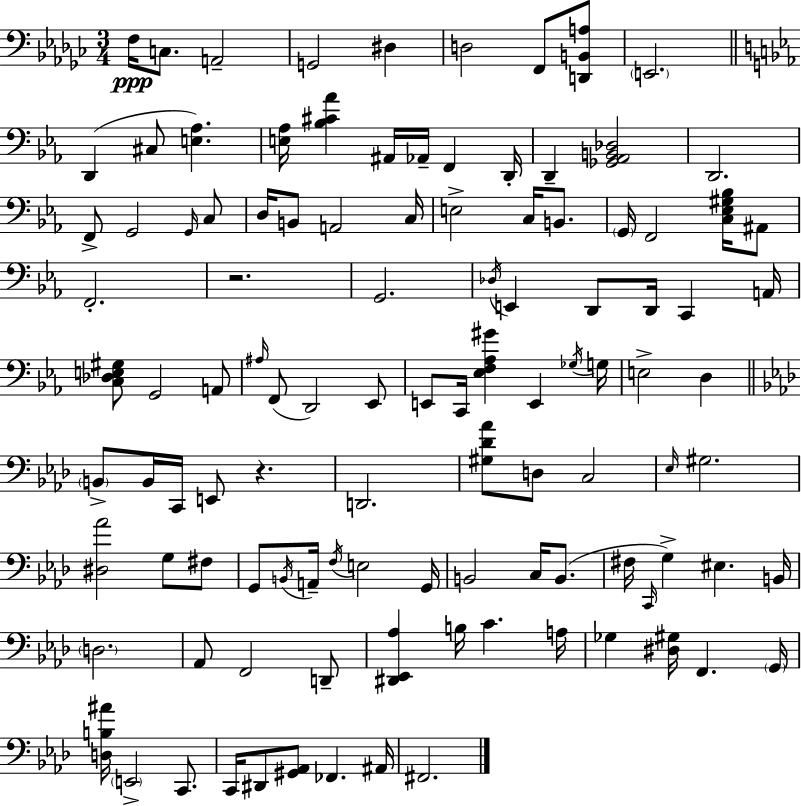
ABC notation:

X:1
T:
M:3/4
L:1/8
K:Ebm clef=bass
!ppp!F,/2 =C,3/2 !tenuto!=A,,4 | =G,,4 ^D,2 | =D,4 F,, [=D,,=B,,=A,] | =E,,6 ||
K:Eb clef=bass
(D,,2 ^C, [=E,A,]3) | [=E,A,]/2 [B,^CA]2 ^A,,/2 !tenuto!_A,,/2 F,,2 .D,,/2 | !tenuto!D,,2 [_G,,A,,=B,,_D,]4 | D,,6 |
!accent!F,, G,,4 {G,,/2} C, | D,/2 =B,, =A,,4 C,/2 | !accent!=E,4 C,/2 =B,,3/2 | G,,/2 F,,4 [C,E,^G,B,]/2 ^A,, |
.F,,6 | z6 | G,,6 | {/_D,/2} =E,,2 =D,, =D,,/2 C,,2 =A,,/2 |
[C,_D,=E,^G,] =G,,4 =A,, | {^A,/2} (F,, D,,4) E,, | =E,, C,,/2 [_E,F,A,^G]2 =E,,2 {/_G,/2} =G,/2 | !accent!=E,4 D,2 ||
K:Ab clef=bass
!accent!=B,, =B,,/2 C,,/2 =E,, z3 | =D,,6 | [^G,DA] =D, C,4 | {E,/2} ^G,6 |
[^D,A]4 G, ^F, | G,, {/=B,,/2} !tenuto!=A,,/2 {/F,/2} =E,4 G,,/2 | =B,,4 C,/2 (=B,,3/2 | ^F,/2 {C,,/2} !accent!G,2) ^E,3 =B,,/2 |
=D,6 | A,, F,,4 !tenuto!=D,, | [^D,,E,,A,]2 =B,/2 C3 =A,/2 | _G,2 [^D,^G,]/2 F,,3 =G,,/2 |
[=D,=B,^A]/2 !accent!=E,,4 C,,3/2 | C,,/2 ^D,, [^G,,A,,] _F,,3 ^A,,/2 | ^F,,6 |]